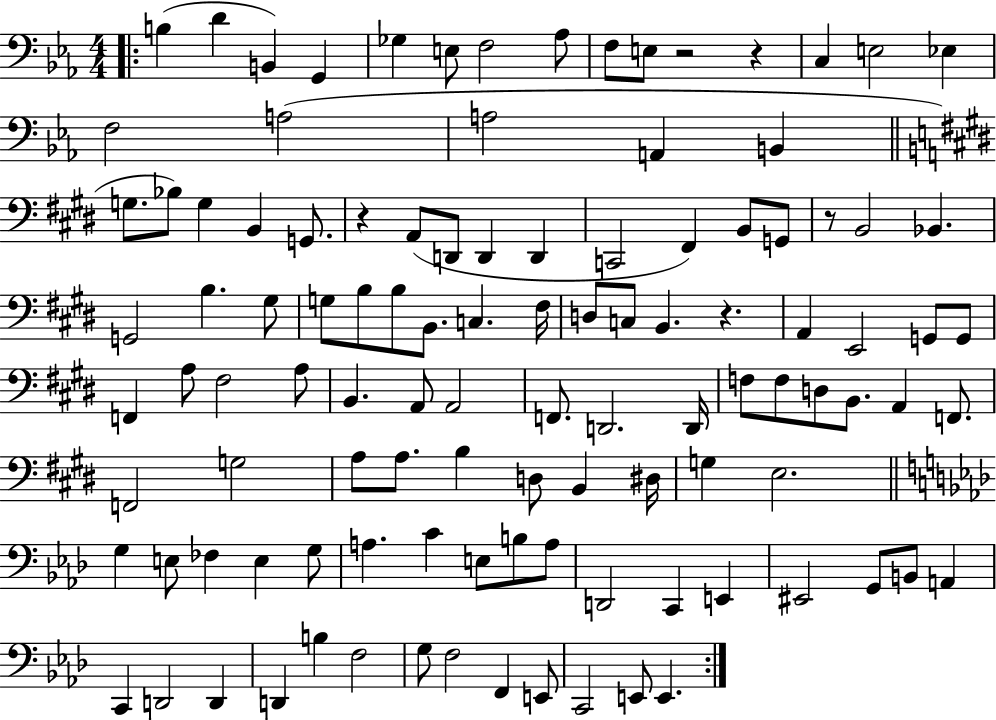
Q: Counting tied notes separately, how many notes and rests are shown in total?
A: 110